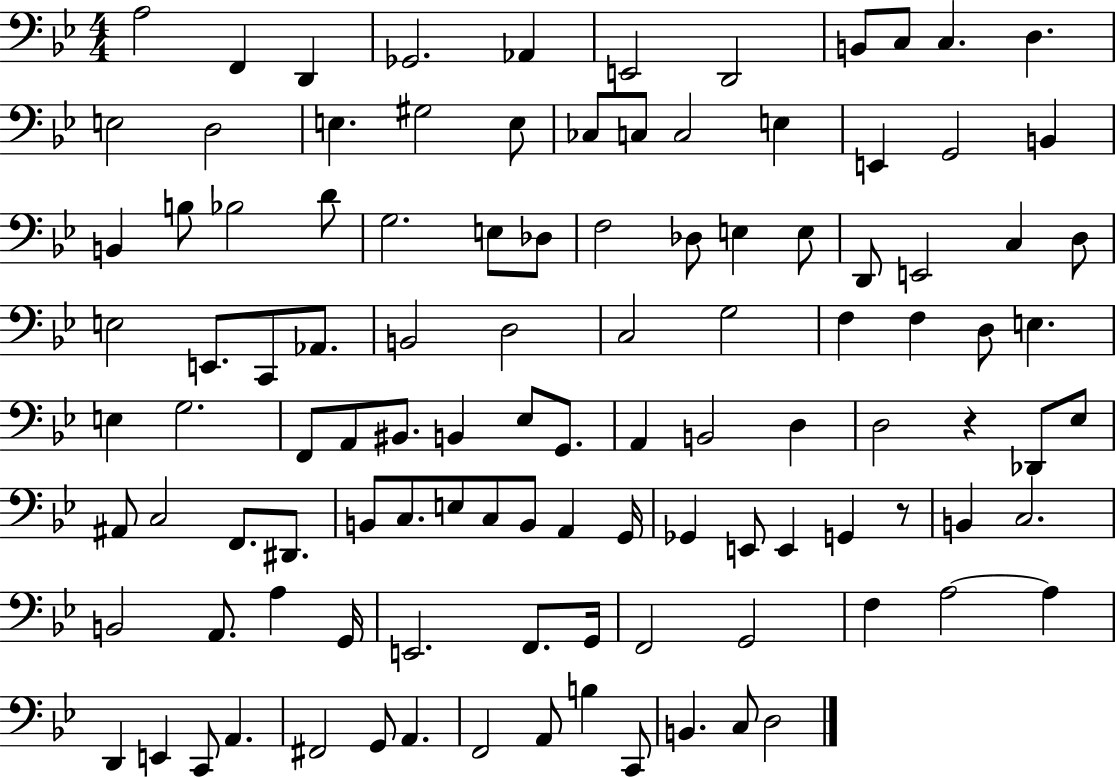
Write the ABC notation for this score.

X:1
T:
M:4/4
L:1/8
K:Bb clef=bass
A,4 F,,2 D,,2 | _G,,6 _A,,2 | =E,,4 D,,4 | =B,, C, C,3 D,3 |
=E,4 D,4 | =E,3 ^G,4 =E, | _C, =C, =C,4 =E,2 | =E,,2 G,,4 =B,,2 |
=B,,2 =B, _B,4 D | G,6 =E, _D, | F,4 _D, =E,2 =E, | D,, =E,,4 C,2 D, |
=E,4 =E,,3/2 C,, _A,,3/2 | =B,,4 D,4 | C,4 G,4 | F,2 F,2 D, =E,3 |
=E,2 G,6 | F,, A,, ^B,,3/2 =B,,2 E, G,,3/2 | A,,2 =B,,4 D,2 | D,4 z2 _D,, E, |
^A,, C,4 F,,3/2 ^D,,3/2 | =B,, C,3/2 =E, C, =B,, A,,2 G,,/2 | _G,,2 =E,, =E,,2 =G,,2 z | =B,,2 C,6 |
=B,,4 A,,3/2 A,2 G,,/2 | =E,,6 F,,3/2 G,,/2 | F,,4 G,,4 | F,2 A,4- A,2 |
D,,2 =E,,2 C,, A,,3 | ^F,,4 G,, A,,3 | F,,4 A,, =B,2 C,, | =B,,3 C, D,4 |]